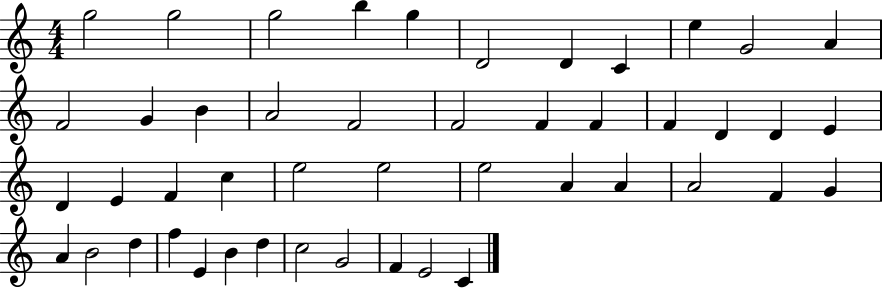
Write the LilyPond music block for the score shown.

{
  \clef treble
  \numericTimeSignature
  \time 4/4
  \key c \major
  g''2 g''2 | g''2 b''4 g''4 | d'2 d'4 c'4 | e''4 g'2 a'4 | \break f'2 g'4 b'4 | a'2 f'2 | f'2 f'4 f'4 | f'4 d'4 d'4 e'4 | \break d'4 e'4 f'4 c''4 | e''2 e''2 | e''2 a'4 a'4 | a'2 f'4 g'4 | \break a'4 b'2 d''4 | f''4 e'4 b'4 d''4 | c''2 g'2 | f'4 e'2 c'4 | \break \bar "|."
}